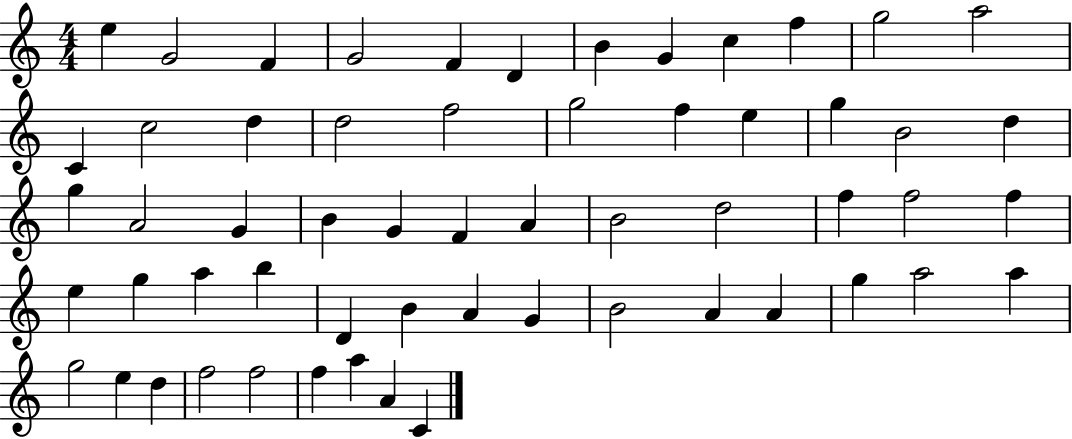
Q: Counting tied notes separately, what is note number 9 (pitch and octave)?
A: C5